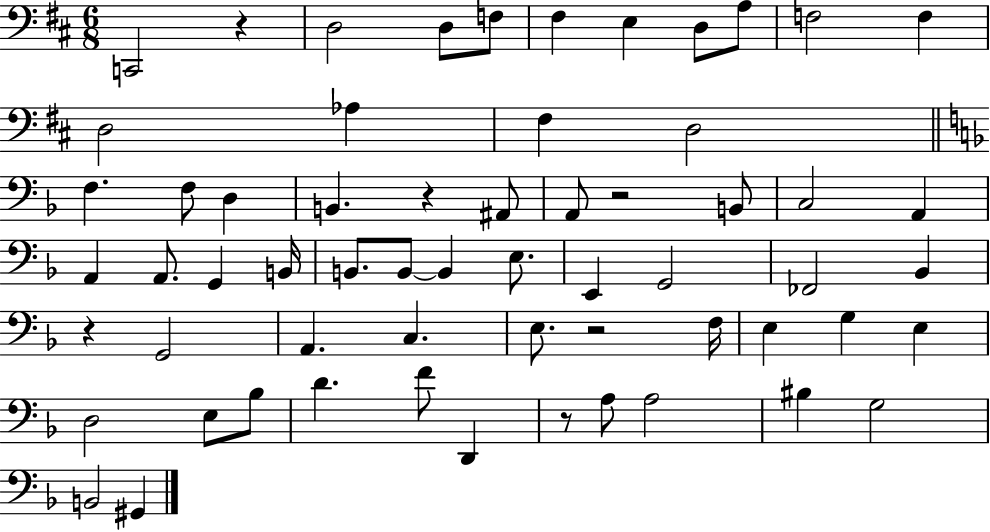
C2/h R/q D3/h D3/e F3/e F#3/q E3/q D3/e A3/e F3/h F3/q D3/h Ab3/q F#3/q D3/h F3/q. F3/e D3/q B2/q. R/q A#2/e A2/e R/h B2/e C3/h A2/q A2/q A2/e. G2/q B2/s B2/e. B2/e B2/q E3/e. E2/q G2/h Fb2/h Bb2/q R/q G2/h A2/q. C3/q. E3/e. R/h F3/s E3/q G3/q E3/q D3/h E3/e Bb3/e D4/q. F4/e D2/q R/e A3/e A3/h B#3/q G3/h B2/h G#2/q